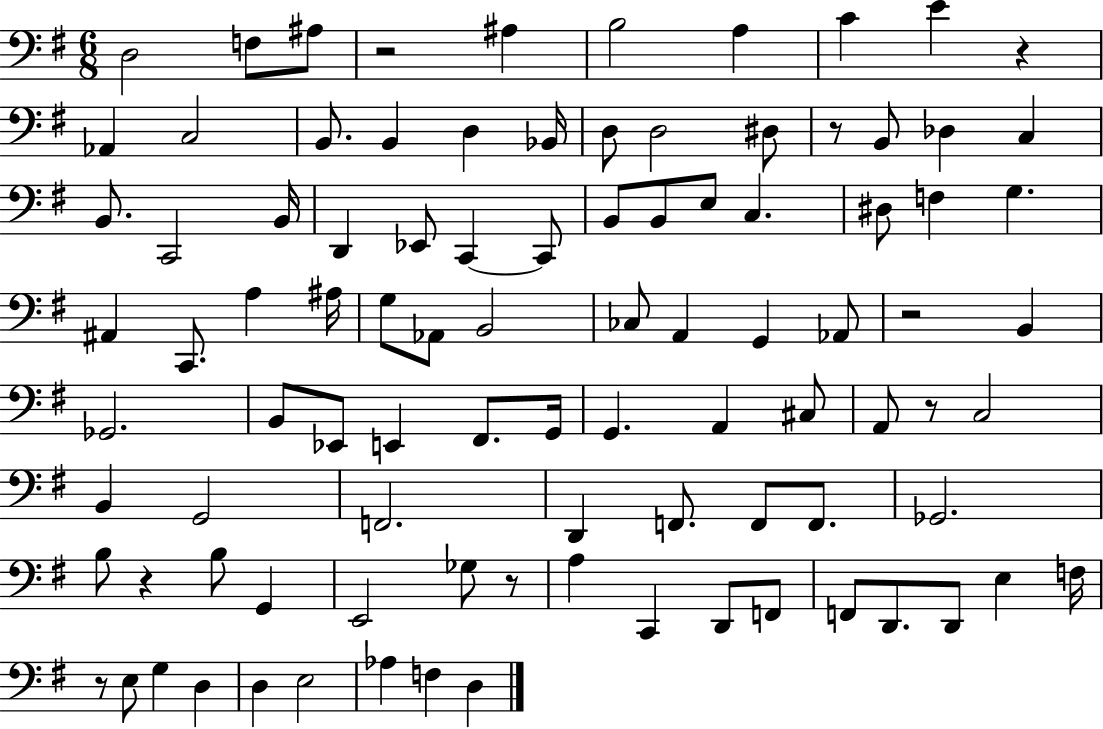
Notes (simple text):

D3/h F3/e A#3/e R/h A#3/q B3/h A3/q C4/q E4/q R/q Ab2/q C3/h B2/e. B2/q D3/q Bb2/s D3/e D3/h D#3/e R/e B2/e Db3/q C3/q B2/e. C2/h B2/s D2/q Eb2/e C2/q C2/e B2/e B2/e E3/e C3/q. D#3/e F3/q G3/q. A#2/q C2/e. A3/q A#3/s G3/e Ab2/e B2/h Cb3/e A2/q G2/q Ab2/e R/h B2/q Gb2/h. B2/e Eb2/e E2/q F#2/e. G2/s G2/q. A2/q C#3/e A2/e R/e C3/h B2/q G2/h F2/h. D2/q F2/e. F2/e F2/e. Gb2/h. B3/e R/q B3/e G2/q E2/h Gb3/e R/e A3/q C2/q D2/e F2/e F2/e D2/e. D2/e E3/q F3/s R/e E3/e G3/q D3/q D3/q E3/h Ab3/q F3/q D3/q